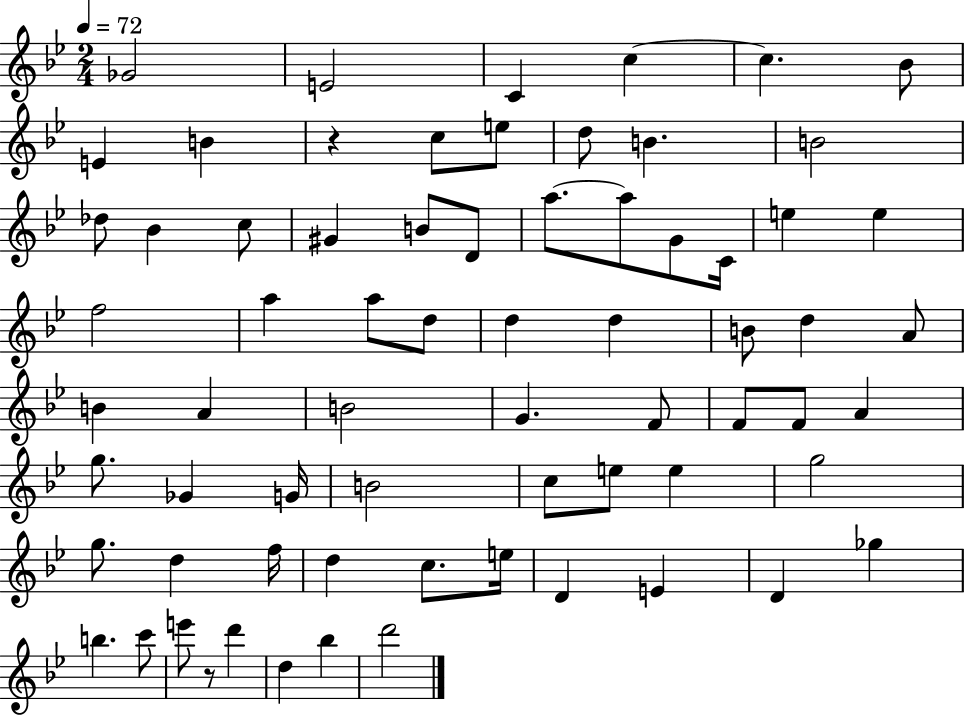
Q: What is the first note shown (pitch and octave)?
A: Gb4